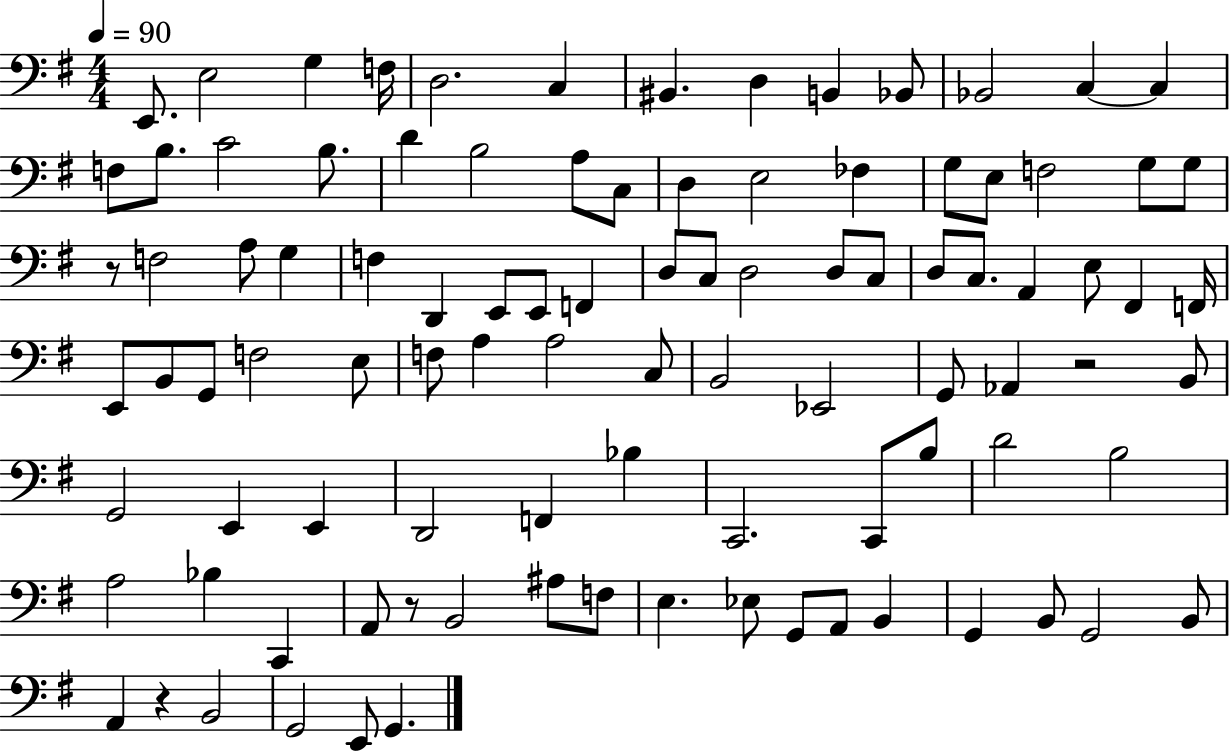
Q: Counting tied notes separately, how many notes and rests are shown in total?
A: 98